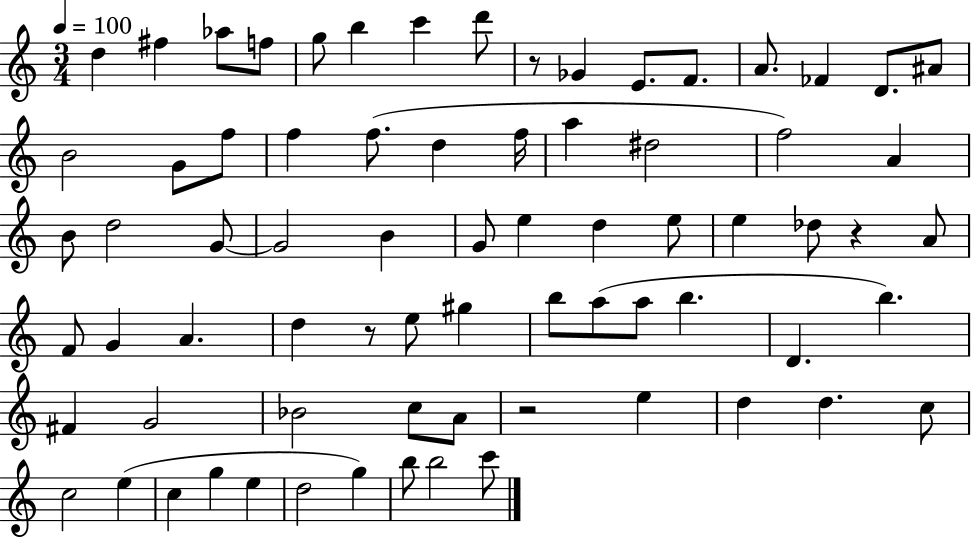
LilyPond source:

{
  \clef treble
  \numericTimeSignature
  \time 3/4
  \key c \major
  \tempo 4 = 100
  d''4 fis''4 aes''8 f''8 | g''8 b''4 c'''4 d'''8 | r8 ges'4 e'8. f'8. | a'8. fes'4 d'8. ais'8 | \break b'2 g'8 f''8 | f''4 f''8.( d''4 f''16 | a''4 dis''2 | f''2) a'4 | \break b'8 d''2 g'8~ | g'2 b'4 | g'8 e''4 d''4 e''8 | e''4 des''8 r4 a'8 | \break f'8 g'4 a'4. | d''4 r8 e''8 gis''4 | b''8 a''8( a''8 b''4. | d'4. b''4.) | \break fis'4 g'2 | bes'2 c''8 a'8 | r2 e''4 | d''4 d''4. c''8 | \break c''2 e''4( | c''4 g''4 e''4 | d''2 g''4) | b''8 b''2 c'''8 | \break \bar "|."
}